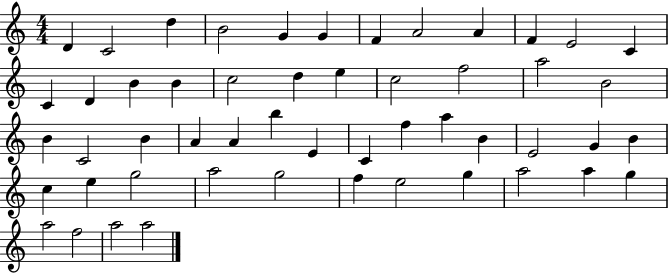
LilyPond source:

{
  \clef treble
  \numericTimeSignature
  \time 4/4
  \key c \major
  d'4 c'2 d''4 | b'2 g'4 g'4 | f'4 a'2 a'4 | f'4 e'2 c'4 | \break c'4 d'4 b'4 b'4 | c''2 d''4 e''4 | c''2 f''2 | a''2 b'2 | \break b'4 c'2 b'4 | a'4 a'4 b''4 e'4 | c'4 f''4 a''4 b'4 | e'2 g'4 b'4 | \break c''4 e''4 g''2 | a''2 g''2 | f''4 e''2 g''4 | a''2 a''4 g''4 | \break a''2 f''2 | a''2 a''2 | \bar "|."
}